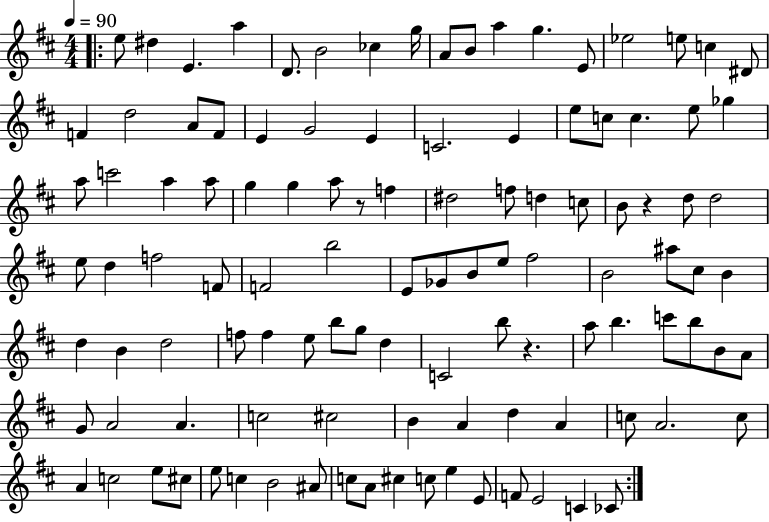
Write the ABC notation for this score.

X:1
T:
M:4/4
L:1/8
Q:1/4=90
K:D
|: e ^d2 E3 a2 | D3/2 B4 _c2 g/2 | A B a2 g3 E | _e4 =e =c2 ^D |
=F2 d4 A =F | E2 G4 E2 | =C6 E2 | e =c =c3 e _g2 |
a =c'4 a2 a | g2 g2 a z =f2 | ^d4 =f =d2 =c | B z2 d d4 |
e d2 =f4 =F | =F4 b4 | E _G B e f4 | B4 ^a c B2 |
d2 B2 d4 | =f =f2 e b g d2 | =C4 b z3 | a b3 =c' b B A |
G A4 A3 | =c4 ^c4 | B2 A2 d2 A2 | =c A6 =c |
A2 =c4 e ^c | e =c2 B4 ^A | =c A ^c2 =c e2 E | =F E4 =C2 _C :|